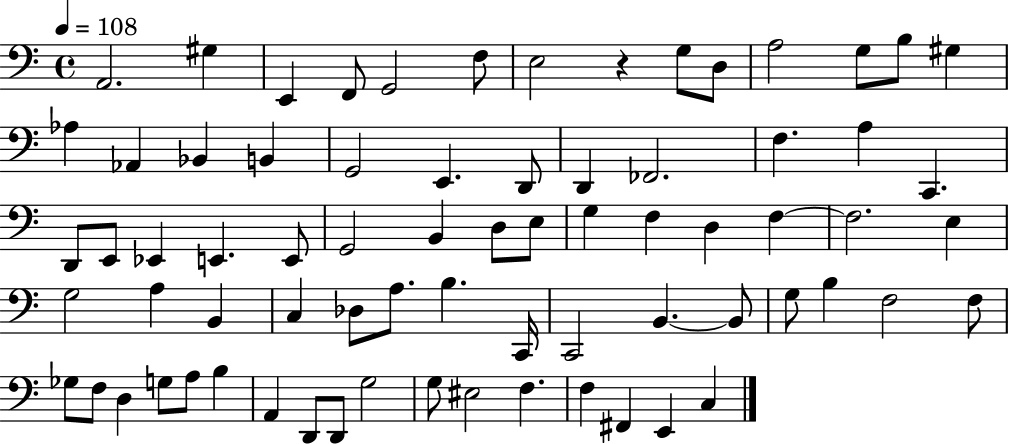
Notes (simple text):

A2/h. G#3/q E2/q F2/e G2/h F3/e E3/h R/q G3/e D3/e A3/h G3/e B3/e G#3/q Ab3/q Ab2/q Bb2/q B2/q G2/h E2/q. D2/e D2/q Fb2/h. F3/q. A3/q C2/q. D2/e E2/e Eb2/q E2/q. E2/e G2/h B2/q D3/e E3/e G3/q F3/q D3/q F3/q F3/h. E3/q G3/h A3/q B2/q C3/q Db3/e A3/e. B3/q. C2/s C2/h B2/q. B2/e G3/e B3/q F3/h F3/e Gb3/e F3/e D3/q G3/e A3/e B3/q A2/q D2/e D2/e G3/h G3/e E#3/h F3/q. F3/q F#2/q E2/q C3/q